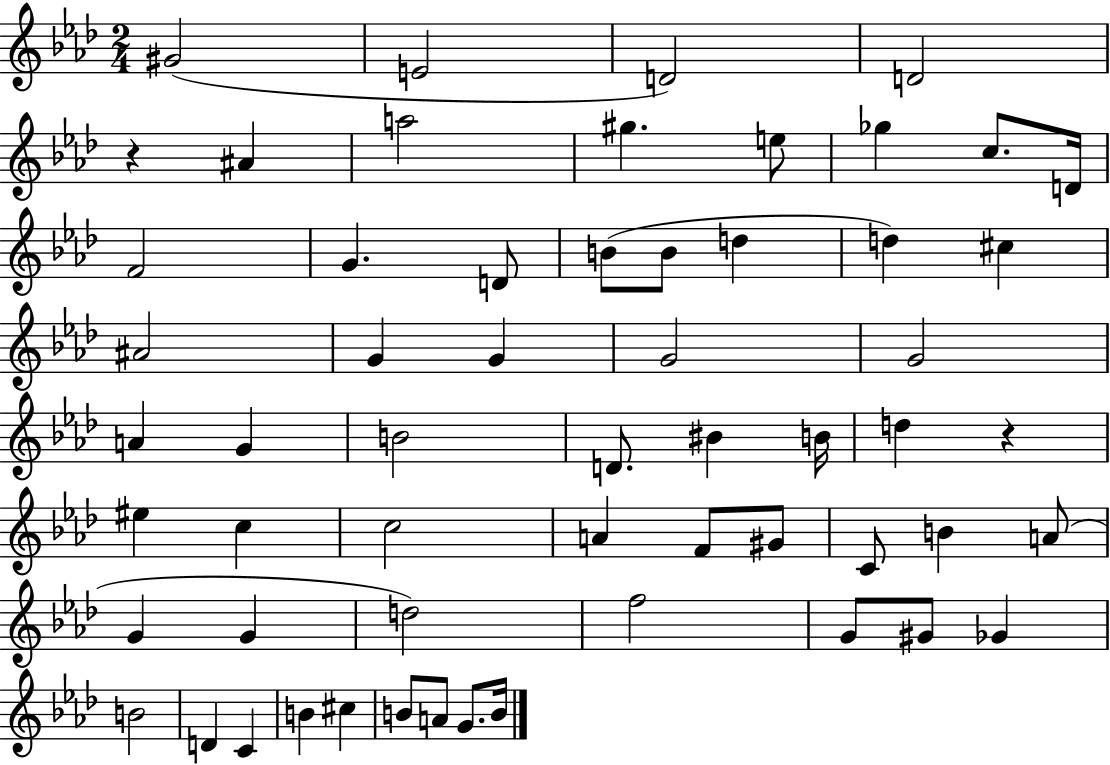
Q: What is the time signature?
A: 2/4